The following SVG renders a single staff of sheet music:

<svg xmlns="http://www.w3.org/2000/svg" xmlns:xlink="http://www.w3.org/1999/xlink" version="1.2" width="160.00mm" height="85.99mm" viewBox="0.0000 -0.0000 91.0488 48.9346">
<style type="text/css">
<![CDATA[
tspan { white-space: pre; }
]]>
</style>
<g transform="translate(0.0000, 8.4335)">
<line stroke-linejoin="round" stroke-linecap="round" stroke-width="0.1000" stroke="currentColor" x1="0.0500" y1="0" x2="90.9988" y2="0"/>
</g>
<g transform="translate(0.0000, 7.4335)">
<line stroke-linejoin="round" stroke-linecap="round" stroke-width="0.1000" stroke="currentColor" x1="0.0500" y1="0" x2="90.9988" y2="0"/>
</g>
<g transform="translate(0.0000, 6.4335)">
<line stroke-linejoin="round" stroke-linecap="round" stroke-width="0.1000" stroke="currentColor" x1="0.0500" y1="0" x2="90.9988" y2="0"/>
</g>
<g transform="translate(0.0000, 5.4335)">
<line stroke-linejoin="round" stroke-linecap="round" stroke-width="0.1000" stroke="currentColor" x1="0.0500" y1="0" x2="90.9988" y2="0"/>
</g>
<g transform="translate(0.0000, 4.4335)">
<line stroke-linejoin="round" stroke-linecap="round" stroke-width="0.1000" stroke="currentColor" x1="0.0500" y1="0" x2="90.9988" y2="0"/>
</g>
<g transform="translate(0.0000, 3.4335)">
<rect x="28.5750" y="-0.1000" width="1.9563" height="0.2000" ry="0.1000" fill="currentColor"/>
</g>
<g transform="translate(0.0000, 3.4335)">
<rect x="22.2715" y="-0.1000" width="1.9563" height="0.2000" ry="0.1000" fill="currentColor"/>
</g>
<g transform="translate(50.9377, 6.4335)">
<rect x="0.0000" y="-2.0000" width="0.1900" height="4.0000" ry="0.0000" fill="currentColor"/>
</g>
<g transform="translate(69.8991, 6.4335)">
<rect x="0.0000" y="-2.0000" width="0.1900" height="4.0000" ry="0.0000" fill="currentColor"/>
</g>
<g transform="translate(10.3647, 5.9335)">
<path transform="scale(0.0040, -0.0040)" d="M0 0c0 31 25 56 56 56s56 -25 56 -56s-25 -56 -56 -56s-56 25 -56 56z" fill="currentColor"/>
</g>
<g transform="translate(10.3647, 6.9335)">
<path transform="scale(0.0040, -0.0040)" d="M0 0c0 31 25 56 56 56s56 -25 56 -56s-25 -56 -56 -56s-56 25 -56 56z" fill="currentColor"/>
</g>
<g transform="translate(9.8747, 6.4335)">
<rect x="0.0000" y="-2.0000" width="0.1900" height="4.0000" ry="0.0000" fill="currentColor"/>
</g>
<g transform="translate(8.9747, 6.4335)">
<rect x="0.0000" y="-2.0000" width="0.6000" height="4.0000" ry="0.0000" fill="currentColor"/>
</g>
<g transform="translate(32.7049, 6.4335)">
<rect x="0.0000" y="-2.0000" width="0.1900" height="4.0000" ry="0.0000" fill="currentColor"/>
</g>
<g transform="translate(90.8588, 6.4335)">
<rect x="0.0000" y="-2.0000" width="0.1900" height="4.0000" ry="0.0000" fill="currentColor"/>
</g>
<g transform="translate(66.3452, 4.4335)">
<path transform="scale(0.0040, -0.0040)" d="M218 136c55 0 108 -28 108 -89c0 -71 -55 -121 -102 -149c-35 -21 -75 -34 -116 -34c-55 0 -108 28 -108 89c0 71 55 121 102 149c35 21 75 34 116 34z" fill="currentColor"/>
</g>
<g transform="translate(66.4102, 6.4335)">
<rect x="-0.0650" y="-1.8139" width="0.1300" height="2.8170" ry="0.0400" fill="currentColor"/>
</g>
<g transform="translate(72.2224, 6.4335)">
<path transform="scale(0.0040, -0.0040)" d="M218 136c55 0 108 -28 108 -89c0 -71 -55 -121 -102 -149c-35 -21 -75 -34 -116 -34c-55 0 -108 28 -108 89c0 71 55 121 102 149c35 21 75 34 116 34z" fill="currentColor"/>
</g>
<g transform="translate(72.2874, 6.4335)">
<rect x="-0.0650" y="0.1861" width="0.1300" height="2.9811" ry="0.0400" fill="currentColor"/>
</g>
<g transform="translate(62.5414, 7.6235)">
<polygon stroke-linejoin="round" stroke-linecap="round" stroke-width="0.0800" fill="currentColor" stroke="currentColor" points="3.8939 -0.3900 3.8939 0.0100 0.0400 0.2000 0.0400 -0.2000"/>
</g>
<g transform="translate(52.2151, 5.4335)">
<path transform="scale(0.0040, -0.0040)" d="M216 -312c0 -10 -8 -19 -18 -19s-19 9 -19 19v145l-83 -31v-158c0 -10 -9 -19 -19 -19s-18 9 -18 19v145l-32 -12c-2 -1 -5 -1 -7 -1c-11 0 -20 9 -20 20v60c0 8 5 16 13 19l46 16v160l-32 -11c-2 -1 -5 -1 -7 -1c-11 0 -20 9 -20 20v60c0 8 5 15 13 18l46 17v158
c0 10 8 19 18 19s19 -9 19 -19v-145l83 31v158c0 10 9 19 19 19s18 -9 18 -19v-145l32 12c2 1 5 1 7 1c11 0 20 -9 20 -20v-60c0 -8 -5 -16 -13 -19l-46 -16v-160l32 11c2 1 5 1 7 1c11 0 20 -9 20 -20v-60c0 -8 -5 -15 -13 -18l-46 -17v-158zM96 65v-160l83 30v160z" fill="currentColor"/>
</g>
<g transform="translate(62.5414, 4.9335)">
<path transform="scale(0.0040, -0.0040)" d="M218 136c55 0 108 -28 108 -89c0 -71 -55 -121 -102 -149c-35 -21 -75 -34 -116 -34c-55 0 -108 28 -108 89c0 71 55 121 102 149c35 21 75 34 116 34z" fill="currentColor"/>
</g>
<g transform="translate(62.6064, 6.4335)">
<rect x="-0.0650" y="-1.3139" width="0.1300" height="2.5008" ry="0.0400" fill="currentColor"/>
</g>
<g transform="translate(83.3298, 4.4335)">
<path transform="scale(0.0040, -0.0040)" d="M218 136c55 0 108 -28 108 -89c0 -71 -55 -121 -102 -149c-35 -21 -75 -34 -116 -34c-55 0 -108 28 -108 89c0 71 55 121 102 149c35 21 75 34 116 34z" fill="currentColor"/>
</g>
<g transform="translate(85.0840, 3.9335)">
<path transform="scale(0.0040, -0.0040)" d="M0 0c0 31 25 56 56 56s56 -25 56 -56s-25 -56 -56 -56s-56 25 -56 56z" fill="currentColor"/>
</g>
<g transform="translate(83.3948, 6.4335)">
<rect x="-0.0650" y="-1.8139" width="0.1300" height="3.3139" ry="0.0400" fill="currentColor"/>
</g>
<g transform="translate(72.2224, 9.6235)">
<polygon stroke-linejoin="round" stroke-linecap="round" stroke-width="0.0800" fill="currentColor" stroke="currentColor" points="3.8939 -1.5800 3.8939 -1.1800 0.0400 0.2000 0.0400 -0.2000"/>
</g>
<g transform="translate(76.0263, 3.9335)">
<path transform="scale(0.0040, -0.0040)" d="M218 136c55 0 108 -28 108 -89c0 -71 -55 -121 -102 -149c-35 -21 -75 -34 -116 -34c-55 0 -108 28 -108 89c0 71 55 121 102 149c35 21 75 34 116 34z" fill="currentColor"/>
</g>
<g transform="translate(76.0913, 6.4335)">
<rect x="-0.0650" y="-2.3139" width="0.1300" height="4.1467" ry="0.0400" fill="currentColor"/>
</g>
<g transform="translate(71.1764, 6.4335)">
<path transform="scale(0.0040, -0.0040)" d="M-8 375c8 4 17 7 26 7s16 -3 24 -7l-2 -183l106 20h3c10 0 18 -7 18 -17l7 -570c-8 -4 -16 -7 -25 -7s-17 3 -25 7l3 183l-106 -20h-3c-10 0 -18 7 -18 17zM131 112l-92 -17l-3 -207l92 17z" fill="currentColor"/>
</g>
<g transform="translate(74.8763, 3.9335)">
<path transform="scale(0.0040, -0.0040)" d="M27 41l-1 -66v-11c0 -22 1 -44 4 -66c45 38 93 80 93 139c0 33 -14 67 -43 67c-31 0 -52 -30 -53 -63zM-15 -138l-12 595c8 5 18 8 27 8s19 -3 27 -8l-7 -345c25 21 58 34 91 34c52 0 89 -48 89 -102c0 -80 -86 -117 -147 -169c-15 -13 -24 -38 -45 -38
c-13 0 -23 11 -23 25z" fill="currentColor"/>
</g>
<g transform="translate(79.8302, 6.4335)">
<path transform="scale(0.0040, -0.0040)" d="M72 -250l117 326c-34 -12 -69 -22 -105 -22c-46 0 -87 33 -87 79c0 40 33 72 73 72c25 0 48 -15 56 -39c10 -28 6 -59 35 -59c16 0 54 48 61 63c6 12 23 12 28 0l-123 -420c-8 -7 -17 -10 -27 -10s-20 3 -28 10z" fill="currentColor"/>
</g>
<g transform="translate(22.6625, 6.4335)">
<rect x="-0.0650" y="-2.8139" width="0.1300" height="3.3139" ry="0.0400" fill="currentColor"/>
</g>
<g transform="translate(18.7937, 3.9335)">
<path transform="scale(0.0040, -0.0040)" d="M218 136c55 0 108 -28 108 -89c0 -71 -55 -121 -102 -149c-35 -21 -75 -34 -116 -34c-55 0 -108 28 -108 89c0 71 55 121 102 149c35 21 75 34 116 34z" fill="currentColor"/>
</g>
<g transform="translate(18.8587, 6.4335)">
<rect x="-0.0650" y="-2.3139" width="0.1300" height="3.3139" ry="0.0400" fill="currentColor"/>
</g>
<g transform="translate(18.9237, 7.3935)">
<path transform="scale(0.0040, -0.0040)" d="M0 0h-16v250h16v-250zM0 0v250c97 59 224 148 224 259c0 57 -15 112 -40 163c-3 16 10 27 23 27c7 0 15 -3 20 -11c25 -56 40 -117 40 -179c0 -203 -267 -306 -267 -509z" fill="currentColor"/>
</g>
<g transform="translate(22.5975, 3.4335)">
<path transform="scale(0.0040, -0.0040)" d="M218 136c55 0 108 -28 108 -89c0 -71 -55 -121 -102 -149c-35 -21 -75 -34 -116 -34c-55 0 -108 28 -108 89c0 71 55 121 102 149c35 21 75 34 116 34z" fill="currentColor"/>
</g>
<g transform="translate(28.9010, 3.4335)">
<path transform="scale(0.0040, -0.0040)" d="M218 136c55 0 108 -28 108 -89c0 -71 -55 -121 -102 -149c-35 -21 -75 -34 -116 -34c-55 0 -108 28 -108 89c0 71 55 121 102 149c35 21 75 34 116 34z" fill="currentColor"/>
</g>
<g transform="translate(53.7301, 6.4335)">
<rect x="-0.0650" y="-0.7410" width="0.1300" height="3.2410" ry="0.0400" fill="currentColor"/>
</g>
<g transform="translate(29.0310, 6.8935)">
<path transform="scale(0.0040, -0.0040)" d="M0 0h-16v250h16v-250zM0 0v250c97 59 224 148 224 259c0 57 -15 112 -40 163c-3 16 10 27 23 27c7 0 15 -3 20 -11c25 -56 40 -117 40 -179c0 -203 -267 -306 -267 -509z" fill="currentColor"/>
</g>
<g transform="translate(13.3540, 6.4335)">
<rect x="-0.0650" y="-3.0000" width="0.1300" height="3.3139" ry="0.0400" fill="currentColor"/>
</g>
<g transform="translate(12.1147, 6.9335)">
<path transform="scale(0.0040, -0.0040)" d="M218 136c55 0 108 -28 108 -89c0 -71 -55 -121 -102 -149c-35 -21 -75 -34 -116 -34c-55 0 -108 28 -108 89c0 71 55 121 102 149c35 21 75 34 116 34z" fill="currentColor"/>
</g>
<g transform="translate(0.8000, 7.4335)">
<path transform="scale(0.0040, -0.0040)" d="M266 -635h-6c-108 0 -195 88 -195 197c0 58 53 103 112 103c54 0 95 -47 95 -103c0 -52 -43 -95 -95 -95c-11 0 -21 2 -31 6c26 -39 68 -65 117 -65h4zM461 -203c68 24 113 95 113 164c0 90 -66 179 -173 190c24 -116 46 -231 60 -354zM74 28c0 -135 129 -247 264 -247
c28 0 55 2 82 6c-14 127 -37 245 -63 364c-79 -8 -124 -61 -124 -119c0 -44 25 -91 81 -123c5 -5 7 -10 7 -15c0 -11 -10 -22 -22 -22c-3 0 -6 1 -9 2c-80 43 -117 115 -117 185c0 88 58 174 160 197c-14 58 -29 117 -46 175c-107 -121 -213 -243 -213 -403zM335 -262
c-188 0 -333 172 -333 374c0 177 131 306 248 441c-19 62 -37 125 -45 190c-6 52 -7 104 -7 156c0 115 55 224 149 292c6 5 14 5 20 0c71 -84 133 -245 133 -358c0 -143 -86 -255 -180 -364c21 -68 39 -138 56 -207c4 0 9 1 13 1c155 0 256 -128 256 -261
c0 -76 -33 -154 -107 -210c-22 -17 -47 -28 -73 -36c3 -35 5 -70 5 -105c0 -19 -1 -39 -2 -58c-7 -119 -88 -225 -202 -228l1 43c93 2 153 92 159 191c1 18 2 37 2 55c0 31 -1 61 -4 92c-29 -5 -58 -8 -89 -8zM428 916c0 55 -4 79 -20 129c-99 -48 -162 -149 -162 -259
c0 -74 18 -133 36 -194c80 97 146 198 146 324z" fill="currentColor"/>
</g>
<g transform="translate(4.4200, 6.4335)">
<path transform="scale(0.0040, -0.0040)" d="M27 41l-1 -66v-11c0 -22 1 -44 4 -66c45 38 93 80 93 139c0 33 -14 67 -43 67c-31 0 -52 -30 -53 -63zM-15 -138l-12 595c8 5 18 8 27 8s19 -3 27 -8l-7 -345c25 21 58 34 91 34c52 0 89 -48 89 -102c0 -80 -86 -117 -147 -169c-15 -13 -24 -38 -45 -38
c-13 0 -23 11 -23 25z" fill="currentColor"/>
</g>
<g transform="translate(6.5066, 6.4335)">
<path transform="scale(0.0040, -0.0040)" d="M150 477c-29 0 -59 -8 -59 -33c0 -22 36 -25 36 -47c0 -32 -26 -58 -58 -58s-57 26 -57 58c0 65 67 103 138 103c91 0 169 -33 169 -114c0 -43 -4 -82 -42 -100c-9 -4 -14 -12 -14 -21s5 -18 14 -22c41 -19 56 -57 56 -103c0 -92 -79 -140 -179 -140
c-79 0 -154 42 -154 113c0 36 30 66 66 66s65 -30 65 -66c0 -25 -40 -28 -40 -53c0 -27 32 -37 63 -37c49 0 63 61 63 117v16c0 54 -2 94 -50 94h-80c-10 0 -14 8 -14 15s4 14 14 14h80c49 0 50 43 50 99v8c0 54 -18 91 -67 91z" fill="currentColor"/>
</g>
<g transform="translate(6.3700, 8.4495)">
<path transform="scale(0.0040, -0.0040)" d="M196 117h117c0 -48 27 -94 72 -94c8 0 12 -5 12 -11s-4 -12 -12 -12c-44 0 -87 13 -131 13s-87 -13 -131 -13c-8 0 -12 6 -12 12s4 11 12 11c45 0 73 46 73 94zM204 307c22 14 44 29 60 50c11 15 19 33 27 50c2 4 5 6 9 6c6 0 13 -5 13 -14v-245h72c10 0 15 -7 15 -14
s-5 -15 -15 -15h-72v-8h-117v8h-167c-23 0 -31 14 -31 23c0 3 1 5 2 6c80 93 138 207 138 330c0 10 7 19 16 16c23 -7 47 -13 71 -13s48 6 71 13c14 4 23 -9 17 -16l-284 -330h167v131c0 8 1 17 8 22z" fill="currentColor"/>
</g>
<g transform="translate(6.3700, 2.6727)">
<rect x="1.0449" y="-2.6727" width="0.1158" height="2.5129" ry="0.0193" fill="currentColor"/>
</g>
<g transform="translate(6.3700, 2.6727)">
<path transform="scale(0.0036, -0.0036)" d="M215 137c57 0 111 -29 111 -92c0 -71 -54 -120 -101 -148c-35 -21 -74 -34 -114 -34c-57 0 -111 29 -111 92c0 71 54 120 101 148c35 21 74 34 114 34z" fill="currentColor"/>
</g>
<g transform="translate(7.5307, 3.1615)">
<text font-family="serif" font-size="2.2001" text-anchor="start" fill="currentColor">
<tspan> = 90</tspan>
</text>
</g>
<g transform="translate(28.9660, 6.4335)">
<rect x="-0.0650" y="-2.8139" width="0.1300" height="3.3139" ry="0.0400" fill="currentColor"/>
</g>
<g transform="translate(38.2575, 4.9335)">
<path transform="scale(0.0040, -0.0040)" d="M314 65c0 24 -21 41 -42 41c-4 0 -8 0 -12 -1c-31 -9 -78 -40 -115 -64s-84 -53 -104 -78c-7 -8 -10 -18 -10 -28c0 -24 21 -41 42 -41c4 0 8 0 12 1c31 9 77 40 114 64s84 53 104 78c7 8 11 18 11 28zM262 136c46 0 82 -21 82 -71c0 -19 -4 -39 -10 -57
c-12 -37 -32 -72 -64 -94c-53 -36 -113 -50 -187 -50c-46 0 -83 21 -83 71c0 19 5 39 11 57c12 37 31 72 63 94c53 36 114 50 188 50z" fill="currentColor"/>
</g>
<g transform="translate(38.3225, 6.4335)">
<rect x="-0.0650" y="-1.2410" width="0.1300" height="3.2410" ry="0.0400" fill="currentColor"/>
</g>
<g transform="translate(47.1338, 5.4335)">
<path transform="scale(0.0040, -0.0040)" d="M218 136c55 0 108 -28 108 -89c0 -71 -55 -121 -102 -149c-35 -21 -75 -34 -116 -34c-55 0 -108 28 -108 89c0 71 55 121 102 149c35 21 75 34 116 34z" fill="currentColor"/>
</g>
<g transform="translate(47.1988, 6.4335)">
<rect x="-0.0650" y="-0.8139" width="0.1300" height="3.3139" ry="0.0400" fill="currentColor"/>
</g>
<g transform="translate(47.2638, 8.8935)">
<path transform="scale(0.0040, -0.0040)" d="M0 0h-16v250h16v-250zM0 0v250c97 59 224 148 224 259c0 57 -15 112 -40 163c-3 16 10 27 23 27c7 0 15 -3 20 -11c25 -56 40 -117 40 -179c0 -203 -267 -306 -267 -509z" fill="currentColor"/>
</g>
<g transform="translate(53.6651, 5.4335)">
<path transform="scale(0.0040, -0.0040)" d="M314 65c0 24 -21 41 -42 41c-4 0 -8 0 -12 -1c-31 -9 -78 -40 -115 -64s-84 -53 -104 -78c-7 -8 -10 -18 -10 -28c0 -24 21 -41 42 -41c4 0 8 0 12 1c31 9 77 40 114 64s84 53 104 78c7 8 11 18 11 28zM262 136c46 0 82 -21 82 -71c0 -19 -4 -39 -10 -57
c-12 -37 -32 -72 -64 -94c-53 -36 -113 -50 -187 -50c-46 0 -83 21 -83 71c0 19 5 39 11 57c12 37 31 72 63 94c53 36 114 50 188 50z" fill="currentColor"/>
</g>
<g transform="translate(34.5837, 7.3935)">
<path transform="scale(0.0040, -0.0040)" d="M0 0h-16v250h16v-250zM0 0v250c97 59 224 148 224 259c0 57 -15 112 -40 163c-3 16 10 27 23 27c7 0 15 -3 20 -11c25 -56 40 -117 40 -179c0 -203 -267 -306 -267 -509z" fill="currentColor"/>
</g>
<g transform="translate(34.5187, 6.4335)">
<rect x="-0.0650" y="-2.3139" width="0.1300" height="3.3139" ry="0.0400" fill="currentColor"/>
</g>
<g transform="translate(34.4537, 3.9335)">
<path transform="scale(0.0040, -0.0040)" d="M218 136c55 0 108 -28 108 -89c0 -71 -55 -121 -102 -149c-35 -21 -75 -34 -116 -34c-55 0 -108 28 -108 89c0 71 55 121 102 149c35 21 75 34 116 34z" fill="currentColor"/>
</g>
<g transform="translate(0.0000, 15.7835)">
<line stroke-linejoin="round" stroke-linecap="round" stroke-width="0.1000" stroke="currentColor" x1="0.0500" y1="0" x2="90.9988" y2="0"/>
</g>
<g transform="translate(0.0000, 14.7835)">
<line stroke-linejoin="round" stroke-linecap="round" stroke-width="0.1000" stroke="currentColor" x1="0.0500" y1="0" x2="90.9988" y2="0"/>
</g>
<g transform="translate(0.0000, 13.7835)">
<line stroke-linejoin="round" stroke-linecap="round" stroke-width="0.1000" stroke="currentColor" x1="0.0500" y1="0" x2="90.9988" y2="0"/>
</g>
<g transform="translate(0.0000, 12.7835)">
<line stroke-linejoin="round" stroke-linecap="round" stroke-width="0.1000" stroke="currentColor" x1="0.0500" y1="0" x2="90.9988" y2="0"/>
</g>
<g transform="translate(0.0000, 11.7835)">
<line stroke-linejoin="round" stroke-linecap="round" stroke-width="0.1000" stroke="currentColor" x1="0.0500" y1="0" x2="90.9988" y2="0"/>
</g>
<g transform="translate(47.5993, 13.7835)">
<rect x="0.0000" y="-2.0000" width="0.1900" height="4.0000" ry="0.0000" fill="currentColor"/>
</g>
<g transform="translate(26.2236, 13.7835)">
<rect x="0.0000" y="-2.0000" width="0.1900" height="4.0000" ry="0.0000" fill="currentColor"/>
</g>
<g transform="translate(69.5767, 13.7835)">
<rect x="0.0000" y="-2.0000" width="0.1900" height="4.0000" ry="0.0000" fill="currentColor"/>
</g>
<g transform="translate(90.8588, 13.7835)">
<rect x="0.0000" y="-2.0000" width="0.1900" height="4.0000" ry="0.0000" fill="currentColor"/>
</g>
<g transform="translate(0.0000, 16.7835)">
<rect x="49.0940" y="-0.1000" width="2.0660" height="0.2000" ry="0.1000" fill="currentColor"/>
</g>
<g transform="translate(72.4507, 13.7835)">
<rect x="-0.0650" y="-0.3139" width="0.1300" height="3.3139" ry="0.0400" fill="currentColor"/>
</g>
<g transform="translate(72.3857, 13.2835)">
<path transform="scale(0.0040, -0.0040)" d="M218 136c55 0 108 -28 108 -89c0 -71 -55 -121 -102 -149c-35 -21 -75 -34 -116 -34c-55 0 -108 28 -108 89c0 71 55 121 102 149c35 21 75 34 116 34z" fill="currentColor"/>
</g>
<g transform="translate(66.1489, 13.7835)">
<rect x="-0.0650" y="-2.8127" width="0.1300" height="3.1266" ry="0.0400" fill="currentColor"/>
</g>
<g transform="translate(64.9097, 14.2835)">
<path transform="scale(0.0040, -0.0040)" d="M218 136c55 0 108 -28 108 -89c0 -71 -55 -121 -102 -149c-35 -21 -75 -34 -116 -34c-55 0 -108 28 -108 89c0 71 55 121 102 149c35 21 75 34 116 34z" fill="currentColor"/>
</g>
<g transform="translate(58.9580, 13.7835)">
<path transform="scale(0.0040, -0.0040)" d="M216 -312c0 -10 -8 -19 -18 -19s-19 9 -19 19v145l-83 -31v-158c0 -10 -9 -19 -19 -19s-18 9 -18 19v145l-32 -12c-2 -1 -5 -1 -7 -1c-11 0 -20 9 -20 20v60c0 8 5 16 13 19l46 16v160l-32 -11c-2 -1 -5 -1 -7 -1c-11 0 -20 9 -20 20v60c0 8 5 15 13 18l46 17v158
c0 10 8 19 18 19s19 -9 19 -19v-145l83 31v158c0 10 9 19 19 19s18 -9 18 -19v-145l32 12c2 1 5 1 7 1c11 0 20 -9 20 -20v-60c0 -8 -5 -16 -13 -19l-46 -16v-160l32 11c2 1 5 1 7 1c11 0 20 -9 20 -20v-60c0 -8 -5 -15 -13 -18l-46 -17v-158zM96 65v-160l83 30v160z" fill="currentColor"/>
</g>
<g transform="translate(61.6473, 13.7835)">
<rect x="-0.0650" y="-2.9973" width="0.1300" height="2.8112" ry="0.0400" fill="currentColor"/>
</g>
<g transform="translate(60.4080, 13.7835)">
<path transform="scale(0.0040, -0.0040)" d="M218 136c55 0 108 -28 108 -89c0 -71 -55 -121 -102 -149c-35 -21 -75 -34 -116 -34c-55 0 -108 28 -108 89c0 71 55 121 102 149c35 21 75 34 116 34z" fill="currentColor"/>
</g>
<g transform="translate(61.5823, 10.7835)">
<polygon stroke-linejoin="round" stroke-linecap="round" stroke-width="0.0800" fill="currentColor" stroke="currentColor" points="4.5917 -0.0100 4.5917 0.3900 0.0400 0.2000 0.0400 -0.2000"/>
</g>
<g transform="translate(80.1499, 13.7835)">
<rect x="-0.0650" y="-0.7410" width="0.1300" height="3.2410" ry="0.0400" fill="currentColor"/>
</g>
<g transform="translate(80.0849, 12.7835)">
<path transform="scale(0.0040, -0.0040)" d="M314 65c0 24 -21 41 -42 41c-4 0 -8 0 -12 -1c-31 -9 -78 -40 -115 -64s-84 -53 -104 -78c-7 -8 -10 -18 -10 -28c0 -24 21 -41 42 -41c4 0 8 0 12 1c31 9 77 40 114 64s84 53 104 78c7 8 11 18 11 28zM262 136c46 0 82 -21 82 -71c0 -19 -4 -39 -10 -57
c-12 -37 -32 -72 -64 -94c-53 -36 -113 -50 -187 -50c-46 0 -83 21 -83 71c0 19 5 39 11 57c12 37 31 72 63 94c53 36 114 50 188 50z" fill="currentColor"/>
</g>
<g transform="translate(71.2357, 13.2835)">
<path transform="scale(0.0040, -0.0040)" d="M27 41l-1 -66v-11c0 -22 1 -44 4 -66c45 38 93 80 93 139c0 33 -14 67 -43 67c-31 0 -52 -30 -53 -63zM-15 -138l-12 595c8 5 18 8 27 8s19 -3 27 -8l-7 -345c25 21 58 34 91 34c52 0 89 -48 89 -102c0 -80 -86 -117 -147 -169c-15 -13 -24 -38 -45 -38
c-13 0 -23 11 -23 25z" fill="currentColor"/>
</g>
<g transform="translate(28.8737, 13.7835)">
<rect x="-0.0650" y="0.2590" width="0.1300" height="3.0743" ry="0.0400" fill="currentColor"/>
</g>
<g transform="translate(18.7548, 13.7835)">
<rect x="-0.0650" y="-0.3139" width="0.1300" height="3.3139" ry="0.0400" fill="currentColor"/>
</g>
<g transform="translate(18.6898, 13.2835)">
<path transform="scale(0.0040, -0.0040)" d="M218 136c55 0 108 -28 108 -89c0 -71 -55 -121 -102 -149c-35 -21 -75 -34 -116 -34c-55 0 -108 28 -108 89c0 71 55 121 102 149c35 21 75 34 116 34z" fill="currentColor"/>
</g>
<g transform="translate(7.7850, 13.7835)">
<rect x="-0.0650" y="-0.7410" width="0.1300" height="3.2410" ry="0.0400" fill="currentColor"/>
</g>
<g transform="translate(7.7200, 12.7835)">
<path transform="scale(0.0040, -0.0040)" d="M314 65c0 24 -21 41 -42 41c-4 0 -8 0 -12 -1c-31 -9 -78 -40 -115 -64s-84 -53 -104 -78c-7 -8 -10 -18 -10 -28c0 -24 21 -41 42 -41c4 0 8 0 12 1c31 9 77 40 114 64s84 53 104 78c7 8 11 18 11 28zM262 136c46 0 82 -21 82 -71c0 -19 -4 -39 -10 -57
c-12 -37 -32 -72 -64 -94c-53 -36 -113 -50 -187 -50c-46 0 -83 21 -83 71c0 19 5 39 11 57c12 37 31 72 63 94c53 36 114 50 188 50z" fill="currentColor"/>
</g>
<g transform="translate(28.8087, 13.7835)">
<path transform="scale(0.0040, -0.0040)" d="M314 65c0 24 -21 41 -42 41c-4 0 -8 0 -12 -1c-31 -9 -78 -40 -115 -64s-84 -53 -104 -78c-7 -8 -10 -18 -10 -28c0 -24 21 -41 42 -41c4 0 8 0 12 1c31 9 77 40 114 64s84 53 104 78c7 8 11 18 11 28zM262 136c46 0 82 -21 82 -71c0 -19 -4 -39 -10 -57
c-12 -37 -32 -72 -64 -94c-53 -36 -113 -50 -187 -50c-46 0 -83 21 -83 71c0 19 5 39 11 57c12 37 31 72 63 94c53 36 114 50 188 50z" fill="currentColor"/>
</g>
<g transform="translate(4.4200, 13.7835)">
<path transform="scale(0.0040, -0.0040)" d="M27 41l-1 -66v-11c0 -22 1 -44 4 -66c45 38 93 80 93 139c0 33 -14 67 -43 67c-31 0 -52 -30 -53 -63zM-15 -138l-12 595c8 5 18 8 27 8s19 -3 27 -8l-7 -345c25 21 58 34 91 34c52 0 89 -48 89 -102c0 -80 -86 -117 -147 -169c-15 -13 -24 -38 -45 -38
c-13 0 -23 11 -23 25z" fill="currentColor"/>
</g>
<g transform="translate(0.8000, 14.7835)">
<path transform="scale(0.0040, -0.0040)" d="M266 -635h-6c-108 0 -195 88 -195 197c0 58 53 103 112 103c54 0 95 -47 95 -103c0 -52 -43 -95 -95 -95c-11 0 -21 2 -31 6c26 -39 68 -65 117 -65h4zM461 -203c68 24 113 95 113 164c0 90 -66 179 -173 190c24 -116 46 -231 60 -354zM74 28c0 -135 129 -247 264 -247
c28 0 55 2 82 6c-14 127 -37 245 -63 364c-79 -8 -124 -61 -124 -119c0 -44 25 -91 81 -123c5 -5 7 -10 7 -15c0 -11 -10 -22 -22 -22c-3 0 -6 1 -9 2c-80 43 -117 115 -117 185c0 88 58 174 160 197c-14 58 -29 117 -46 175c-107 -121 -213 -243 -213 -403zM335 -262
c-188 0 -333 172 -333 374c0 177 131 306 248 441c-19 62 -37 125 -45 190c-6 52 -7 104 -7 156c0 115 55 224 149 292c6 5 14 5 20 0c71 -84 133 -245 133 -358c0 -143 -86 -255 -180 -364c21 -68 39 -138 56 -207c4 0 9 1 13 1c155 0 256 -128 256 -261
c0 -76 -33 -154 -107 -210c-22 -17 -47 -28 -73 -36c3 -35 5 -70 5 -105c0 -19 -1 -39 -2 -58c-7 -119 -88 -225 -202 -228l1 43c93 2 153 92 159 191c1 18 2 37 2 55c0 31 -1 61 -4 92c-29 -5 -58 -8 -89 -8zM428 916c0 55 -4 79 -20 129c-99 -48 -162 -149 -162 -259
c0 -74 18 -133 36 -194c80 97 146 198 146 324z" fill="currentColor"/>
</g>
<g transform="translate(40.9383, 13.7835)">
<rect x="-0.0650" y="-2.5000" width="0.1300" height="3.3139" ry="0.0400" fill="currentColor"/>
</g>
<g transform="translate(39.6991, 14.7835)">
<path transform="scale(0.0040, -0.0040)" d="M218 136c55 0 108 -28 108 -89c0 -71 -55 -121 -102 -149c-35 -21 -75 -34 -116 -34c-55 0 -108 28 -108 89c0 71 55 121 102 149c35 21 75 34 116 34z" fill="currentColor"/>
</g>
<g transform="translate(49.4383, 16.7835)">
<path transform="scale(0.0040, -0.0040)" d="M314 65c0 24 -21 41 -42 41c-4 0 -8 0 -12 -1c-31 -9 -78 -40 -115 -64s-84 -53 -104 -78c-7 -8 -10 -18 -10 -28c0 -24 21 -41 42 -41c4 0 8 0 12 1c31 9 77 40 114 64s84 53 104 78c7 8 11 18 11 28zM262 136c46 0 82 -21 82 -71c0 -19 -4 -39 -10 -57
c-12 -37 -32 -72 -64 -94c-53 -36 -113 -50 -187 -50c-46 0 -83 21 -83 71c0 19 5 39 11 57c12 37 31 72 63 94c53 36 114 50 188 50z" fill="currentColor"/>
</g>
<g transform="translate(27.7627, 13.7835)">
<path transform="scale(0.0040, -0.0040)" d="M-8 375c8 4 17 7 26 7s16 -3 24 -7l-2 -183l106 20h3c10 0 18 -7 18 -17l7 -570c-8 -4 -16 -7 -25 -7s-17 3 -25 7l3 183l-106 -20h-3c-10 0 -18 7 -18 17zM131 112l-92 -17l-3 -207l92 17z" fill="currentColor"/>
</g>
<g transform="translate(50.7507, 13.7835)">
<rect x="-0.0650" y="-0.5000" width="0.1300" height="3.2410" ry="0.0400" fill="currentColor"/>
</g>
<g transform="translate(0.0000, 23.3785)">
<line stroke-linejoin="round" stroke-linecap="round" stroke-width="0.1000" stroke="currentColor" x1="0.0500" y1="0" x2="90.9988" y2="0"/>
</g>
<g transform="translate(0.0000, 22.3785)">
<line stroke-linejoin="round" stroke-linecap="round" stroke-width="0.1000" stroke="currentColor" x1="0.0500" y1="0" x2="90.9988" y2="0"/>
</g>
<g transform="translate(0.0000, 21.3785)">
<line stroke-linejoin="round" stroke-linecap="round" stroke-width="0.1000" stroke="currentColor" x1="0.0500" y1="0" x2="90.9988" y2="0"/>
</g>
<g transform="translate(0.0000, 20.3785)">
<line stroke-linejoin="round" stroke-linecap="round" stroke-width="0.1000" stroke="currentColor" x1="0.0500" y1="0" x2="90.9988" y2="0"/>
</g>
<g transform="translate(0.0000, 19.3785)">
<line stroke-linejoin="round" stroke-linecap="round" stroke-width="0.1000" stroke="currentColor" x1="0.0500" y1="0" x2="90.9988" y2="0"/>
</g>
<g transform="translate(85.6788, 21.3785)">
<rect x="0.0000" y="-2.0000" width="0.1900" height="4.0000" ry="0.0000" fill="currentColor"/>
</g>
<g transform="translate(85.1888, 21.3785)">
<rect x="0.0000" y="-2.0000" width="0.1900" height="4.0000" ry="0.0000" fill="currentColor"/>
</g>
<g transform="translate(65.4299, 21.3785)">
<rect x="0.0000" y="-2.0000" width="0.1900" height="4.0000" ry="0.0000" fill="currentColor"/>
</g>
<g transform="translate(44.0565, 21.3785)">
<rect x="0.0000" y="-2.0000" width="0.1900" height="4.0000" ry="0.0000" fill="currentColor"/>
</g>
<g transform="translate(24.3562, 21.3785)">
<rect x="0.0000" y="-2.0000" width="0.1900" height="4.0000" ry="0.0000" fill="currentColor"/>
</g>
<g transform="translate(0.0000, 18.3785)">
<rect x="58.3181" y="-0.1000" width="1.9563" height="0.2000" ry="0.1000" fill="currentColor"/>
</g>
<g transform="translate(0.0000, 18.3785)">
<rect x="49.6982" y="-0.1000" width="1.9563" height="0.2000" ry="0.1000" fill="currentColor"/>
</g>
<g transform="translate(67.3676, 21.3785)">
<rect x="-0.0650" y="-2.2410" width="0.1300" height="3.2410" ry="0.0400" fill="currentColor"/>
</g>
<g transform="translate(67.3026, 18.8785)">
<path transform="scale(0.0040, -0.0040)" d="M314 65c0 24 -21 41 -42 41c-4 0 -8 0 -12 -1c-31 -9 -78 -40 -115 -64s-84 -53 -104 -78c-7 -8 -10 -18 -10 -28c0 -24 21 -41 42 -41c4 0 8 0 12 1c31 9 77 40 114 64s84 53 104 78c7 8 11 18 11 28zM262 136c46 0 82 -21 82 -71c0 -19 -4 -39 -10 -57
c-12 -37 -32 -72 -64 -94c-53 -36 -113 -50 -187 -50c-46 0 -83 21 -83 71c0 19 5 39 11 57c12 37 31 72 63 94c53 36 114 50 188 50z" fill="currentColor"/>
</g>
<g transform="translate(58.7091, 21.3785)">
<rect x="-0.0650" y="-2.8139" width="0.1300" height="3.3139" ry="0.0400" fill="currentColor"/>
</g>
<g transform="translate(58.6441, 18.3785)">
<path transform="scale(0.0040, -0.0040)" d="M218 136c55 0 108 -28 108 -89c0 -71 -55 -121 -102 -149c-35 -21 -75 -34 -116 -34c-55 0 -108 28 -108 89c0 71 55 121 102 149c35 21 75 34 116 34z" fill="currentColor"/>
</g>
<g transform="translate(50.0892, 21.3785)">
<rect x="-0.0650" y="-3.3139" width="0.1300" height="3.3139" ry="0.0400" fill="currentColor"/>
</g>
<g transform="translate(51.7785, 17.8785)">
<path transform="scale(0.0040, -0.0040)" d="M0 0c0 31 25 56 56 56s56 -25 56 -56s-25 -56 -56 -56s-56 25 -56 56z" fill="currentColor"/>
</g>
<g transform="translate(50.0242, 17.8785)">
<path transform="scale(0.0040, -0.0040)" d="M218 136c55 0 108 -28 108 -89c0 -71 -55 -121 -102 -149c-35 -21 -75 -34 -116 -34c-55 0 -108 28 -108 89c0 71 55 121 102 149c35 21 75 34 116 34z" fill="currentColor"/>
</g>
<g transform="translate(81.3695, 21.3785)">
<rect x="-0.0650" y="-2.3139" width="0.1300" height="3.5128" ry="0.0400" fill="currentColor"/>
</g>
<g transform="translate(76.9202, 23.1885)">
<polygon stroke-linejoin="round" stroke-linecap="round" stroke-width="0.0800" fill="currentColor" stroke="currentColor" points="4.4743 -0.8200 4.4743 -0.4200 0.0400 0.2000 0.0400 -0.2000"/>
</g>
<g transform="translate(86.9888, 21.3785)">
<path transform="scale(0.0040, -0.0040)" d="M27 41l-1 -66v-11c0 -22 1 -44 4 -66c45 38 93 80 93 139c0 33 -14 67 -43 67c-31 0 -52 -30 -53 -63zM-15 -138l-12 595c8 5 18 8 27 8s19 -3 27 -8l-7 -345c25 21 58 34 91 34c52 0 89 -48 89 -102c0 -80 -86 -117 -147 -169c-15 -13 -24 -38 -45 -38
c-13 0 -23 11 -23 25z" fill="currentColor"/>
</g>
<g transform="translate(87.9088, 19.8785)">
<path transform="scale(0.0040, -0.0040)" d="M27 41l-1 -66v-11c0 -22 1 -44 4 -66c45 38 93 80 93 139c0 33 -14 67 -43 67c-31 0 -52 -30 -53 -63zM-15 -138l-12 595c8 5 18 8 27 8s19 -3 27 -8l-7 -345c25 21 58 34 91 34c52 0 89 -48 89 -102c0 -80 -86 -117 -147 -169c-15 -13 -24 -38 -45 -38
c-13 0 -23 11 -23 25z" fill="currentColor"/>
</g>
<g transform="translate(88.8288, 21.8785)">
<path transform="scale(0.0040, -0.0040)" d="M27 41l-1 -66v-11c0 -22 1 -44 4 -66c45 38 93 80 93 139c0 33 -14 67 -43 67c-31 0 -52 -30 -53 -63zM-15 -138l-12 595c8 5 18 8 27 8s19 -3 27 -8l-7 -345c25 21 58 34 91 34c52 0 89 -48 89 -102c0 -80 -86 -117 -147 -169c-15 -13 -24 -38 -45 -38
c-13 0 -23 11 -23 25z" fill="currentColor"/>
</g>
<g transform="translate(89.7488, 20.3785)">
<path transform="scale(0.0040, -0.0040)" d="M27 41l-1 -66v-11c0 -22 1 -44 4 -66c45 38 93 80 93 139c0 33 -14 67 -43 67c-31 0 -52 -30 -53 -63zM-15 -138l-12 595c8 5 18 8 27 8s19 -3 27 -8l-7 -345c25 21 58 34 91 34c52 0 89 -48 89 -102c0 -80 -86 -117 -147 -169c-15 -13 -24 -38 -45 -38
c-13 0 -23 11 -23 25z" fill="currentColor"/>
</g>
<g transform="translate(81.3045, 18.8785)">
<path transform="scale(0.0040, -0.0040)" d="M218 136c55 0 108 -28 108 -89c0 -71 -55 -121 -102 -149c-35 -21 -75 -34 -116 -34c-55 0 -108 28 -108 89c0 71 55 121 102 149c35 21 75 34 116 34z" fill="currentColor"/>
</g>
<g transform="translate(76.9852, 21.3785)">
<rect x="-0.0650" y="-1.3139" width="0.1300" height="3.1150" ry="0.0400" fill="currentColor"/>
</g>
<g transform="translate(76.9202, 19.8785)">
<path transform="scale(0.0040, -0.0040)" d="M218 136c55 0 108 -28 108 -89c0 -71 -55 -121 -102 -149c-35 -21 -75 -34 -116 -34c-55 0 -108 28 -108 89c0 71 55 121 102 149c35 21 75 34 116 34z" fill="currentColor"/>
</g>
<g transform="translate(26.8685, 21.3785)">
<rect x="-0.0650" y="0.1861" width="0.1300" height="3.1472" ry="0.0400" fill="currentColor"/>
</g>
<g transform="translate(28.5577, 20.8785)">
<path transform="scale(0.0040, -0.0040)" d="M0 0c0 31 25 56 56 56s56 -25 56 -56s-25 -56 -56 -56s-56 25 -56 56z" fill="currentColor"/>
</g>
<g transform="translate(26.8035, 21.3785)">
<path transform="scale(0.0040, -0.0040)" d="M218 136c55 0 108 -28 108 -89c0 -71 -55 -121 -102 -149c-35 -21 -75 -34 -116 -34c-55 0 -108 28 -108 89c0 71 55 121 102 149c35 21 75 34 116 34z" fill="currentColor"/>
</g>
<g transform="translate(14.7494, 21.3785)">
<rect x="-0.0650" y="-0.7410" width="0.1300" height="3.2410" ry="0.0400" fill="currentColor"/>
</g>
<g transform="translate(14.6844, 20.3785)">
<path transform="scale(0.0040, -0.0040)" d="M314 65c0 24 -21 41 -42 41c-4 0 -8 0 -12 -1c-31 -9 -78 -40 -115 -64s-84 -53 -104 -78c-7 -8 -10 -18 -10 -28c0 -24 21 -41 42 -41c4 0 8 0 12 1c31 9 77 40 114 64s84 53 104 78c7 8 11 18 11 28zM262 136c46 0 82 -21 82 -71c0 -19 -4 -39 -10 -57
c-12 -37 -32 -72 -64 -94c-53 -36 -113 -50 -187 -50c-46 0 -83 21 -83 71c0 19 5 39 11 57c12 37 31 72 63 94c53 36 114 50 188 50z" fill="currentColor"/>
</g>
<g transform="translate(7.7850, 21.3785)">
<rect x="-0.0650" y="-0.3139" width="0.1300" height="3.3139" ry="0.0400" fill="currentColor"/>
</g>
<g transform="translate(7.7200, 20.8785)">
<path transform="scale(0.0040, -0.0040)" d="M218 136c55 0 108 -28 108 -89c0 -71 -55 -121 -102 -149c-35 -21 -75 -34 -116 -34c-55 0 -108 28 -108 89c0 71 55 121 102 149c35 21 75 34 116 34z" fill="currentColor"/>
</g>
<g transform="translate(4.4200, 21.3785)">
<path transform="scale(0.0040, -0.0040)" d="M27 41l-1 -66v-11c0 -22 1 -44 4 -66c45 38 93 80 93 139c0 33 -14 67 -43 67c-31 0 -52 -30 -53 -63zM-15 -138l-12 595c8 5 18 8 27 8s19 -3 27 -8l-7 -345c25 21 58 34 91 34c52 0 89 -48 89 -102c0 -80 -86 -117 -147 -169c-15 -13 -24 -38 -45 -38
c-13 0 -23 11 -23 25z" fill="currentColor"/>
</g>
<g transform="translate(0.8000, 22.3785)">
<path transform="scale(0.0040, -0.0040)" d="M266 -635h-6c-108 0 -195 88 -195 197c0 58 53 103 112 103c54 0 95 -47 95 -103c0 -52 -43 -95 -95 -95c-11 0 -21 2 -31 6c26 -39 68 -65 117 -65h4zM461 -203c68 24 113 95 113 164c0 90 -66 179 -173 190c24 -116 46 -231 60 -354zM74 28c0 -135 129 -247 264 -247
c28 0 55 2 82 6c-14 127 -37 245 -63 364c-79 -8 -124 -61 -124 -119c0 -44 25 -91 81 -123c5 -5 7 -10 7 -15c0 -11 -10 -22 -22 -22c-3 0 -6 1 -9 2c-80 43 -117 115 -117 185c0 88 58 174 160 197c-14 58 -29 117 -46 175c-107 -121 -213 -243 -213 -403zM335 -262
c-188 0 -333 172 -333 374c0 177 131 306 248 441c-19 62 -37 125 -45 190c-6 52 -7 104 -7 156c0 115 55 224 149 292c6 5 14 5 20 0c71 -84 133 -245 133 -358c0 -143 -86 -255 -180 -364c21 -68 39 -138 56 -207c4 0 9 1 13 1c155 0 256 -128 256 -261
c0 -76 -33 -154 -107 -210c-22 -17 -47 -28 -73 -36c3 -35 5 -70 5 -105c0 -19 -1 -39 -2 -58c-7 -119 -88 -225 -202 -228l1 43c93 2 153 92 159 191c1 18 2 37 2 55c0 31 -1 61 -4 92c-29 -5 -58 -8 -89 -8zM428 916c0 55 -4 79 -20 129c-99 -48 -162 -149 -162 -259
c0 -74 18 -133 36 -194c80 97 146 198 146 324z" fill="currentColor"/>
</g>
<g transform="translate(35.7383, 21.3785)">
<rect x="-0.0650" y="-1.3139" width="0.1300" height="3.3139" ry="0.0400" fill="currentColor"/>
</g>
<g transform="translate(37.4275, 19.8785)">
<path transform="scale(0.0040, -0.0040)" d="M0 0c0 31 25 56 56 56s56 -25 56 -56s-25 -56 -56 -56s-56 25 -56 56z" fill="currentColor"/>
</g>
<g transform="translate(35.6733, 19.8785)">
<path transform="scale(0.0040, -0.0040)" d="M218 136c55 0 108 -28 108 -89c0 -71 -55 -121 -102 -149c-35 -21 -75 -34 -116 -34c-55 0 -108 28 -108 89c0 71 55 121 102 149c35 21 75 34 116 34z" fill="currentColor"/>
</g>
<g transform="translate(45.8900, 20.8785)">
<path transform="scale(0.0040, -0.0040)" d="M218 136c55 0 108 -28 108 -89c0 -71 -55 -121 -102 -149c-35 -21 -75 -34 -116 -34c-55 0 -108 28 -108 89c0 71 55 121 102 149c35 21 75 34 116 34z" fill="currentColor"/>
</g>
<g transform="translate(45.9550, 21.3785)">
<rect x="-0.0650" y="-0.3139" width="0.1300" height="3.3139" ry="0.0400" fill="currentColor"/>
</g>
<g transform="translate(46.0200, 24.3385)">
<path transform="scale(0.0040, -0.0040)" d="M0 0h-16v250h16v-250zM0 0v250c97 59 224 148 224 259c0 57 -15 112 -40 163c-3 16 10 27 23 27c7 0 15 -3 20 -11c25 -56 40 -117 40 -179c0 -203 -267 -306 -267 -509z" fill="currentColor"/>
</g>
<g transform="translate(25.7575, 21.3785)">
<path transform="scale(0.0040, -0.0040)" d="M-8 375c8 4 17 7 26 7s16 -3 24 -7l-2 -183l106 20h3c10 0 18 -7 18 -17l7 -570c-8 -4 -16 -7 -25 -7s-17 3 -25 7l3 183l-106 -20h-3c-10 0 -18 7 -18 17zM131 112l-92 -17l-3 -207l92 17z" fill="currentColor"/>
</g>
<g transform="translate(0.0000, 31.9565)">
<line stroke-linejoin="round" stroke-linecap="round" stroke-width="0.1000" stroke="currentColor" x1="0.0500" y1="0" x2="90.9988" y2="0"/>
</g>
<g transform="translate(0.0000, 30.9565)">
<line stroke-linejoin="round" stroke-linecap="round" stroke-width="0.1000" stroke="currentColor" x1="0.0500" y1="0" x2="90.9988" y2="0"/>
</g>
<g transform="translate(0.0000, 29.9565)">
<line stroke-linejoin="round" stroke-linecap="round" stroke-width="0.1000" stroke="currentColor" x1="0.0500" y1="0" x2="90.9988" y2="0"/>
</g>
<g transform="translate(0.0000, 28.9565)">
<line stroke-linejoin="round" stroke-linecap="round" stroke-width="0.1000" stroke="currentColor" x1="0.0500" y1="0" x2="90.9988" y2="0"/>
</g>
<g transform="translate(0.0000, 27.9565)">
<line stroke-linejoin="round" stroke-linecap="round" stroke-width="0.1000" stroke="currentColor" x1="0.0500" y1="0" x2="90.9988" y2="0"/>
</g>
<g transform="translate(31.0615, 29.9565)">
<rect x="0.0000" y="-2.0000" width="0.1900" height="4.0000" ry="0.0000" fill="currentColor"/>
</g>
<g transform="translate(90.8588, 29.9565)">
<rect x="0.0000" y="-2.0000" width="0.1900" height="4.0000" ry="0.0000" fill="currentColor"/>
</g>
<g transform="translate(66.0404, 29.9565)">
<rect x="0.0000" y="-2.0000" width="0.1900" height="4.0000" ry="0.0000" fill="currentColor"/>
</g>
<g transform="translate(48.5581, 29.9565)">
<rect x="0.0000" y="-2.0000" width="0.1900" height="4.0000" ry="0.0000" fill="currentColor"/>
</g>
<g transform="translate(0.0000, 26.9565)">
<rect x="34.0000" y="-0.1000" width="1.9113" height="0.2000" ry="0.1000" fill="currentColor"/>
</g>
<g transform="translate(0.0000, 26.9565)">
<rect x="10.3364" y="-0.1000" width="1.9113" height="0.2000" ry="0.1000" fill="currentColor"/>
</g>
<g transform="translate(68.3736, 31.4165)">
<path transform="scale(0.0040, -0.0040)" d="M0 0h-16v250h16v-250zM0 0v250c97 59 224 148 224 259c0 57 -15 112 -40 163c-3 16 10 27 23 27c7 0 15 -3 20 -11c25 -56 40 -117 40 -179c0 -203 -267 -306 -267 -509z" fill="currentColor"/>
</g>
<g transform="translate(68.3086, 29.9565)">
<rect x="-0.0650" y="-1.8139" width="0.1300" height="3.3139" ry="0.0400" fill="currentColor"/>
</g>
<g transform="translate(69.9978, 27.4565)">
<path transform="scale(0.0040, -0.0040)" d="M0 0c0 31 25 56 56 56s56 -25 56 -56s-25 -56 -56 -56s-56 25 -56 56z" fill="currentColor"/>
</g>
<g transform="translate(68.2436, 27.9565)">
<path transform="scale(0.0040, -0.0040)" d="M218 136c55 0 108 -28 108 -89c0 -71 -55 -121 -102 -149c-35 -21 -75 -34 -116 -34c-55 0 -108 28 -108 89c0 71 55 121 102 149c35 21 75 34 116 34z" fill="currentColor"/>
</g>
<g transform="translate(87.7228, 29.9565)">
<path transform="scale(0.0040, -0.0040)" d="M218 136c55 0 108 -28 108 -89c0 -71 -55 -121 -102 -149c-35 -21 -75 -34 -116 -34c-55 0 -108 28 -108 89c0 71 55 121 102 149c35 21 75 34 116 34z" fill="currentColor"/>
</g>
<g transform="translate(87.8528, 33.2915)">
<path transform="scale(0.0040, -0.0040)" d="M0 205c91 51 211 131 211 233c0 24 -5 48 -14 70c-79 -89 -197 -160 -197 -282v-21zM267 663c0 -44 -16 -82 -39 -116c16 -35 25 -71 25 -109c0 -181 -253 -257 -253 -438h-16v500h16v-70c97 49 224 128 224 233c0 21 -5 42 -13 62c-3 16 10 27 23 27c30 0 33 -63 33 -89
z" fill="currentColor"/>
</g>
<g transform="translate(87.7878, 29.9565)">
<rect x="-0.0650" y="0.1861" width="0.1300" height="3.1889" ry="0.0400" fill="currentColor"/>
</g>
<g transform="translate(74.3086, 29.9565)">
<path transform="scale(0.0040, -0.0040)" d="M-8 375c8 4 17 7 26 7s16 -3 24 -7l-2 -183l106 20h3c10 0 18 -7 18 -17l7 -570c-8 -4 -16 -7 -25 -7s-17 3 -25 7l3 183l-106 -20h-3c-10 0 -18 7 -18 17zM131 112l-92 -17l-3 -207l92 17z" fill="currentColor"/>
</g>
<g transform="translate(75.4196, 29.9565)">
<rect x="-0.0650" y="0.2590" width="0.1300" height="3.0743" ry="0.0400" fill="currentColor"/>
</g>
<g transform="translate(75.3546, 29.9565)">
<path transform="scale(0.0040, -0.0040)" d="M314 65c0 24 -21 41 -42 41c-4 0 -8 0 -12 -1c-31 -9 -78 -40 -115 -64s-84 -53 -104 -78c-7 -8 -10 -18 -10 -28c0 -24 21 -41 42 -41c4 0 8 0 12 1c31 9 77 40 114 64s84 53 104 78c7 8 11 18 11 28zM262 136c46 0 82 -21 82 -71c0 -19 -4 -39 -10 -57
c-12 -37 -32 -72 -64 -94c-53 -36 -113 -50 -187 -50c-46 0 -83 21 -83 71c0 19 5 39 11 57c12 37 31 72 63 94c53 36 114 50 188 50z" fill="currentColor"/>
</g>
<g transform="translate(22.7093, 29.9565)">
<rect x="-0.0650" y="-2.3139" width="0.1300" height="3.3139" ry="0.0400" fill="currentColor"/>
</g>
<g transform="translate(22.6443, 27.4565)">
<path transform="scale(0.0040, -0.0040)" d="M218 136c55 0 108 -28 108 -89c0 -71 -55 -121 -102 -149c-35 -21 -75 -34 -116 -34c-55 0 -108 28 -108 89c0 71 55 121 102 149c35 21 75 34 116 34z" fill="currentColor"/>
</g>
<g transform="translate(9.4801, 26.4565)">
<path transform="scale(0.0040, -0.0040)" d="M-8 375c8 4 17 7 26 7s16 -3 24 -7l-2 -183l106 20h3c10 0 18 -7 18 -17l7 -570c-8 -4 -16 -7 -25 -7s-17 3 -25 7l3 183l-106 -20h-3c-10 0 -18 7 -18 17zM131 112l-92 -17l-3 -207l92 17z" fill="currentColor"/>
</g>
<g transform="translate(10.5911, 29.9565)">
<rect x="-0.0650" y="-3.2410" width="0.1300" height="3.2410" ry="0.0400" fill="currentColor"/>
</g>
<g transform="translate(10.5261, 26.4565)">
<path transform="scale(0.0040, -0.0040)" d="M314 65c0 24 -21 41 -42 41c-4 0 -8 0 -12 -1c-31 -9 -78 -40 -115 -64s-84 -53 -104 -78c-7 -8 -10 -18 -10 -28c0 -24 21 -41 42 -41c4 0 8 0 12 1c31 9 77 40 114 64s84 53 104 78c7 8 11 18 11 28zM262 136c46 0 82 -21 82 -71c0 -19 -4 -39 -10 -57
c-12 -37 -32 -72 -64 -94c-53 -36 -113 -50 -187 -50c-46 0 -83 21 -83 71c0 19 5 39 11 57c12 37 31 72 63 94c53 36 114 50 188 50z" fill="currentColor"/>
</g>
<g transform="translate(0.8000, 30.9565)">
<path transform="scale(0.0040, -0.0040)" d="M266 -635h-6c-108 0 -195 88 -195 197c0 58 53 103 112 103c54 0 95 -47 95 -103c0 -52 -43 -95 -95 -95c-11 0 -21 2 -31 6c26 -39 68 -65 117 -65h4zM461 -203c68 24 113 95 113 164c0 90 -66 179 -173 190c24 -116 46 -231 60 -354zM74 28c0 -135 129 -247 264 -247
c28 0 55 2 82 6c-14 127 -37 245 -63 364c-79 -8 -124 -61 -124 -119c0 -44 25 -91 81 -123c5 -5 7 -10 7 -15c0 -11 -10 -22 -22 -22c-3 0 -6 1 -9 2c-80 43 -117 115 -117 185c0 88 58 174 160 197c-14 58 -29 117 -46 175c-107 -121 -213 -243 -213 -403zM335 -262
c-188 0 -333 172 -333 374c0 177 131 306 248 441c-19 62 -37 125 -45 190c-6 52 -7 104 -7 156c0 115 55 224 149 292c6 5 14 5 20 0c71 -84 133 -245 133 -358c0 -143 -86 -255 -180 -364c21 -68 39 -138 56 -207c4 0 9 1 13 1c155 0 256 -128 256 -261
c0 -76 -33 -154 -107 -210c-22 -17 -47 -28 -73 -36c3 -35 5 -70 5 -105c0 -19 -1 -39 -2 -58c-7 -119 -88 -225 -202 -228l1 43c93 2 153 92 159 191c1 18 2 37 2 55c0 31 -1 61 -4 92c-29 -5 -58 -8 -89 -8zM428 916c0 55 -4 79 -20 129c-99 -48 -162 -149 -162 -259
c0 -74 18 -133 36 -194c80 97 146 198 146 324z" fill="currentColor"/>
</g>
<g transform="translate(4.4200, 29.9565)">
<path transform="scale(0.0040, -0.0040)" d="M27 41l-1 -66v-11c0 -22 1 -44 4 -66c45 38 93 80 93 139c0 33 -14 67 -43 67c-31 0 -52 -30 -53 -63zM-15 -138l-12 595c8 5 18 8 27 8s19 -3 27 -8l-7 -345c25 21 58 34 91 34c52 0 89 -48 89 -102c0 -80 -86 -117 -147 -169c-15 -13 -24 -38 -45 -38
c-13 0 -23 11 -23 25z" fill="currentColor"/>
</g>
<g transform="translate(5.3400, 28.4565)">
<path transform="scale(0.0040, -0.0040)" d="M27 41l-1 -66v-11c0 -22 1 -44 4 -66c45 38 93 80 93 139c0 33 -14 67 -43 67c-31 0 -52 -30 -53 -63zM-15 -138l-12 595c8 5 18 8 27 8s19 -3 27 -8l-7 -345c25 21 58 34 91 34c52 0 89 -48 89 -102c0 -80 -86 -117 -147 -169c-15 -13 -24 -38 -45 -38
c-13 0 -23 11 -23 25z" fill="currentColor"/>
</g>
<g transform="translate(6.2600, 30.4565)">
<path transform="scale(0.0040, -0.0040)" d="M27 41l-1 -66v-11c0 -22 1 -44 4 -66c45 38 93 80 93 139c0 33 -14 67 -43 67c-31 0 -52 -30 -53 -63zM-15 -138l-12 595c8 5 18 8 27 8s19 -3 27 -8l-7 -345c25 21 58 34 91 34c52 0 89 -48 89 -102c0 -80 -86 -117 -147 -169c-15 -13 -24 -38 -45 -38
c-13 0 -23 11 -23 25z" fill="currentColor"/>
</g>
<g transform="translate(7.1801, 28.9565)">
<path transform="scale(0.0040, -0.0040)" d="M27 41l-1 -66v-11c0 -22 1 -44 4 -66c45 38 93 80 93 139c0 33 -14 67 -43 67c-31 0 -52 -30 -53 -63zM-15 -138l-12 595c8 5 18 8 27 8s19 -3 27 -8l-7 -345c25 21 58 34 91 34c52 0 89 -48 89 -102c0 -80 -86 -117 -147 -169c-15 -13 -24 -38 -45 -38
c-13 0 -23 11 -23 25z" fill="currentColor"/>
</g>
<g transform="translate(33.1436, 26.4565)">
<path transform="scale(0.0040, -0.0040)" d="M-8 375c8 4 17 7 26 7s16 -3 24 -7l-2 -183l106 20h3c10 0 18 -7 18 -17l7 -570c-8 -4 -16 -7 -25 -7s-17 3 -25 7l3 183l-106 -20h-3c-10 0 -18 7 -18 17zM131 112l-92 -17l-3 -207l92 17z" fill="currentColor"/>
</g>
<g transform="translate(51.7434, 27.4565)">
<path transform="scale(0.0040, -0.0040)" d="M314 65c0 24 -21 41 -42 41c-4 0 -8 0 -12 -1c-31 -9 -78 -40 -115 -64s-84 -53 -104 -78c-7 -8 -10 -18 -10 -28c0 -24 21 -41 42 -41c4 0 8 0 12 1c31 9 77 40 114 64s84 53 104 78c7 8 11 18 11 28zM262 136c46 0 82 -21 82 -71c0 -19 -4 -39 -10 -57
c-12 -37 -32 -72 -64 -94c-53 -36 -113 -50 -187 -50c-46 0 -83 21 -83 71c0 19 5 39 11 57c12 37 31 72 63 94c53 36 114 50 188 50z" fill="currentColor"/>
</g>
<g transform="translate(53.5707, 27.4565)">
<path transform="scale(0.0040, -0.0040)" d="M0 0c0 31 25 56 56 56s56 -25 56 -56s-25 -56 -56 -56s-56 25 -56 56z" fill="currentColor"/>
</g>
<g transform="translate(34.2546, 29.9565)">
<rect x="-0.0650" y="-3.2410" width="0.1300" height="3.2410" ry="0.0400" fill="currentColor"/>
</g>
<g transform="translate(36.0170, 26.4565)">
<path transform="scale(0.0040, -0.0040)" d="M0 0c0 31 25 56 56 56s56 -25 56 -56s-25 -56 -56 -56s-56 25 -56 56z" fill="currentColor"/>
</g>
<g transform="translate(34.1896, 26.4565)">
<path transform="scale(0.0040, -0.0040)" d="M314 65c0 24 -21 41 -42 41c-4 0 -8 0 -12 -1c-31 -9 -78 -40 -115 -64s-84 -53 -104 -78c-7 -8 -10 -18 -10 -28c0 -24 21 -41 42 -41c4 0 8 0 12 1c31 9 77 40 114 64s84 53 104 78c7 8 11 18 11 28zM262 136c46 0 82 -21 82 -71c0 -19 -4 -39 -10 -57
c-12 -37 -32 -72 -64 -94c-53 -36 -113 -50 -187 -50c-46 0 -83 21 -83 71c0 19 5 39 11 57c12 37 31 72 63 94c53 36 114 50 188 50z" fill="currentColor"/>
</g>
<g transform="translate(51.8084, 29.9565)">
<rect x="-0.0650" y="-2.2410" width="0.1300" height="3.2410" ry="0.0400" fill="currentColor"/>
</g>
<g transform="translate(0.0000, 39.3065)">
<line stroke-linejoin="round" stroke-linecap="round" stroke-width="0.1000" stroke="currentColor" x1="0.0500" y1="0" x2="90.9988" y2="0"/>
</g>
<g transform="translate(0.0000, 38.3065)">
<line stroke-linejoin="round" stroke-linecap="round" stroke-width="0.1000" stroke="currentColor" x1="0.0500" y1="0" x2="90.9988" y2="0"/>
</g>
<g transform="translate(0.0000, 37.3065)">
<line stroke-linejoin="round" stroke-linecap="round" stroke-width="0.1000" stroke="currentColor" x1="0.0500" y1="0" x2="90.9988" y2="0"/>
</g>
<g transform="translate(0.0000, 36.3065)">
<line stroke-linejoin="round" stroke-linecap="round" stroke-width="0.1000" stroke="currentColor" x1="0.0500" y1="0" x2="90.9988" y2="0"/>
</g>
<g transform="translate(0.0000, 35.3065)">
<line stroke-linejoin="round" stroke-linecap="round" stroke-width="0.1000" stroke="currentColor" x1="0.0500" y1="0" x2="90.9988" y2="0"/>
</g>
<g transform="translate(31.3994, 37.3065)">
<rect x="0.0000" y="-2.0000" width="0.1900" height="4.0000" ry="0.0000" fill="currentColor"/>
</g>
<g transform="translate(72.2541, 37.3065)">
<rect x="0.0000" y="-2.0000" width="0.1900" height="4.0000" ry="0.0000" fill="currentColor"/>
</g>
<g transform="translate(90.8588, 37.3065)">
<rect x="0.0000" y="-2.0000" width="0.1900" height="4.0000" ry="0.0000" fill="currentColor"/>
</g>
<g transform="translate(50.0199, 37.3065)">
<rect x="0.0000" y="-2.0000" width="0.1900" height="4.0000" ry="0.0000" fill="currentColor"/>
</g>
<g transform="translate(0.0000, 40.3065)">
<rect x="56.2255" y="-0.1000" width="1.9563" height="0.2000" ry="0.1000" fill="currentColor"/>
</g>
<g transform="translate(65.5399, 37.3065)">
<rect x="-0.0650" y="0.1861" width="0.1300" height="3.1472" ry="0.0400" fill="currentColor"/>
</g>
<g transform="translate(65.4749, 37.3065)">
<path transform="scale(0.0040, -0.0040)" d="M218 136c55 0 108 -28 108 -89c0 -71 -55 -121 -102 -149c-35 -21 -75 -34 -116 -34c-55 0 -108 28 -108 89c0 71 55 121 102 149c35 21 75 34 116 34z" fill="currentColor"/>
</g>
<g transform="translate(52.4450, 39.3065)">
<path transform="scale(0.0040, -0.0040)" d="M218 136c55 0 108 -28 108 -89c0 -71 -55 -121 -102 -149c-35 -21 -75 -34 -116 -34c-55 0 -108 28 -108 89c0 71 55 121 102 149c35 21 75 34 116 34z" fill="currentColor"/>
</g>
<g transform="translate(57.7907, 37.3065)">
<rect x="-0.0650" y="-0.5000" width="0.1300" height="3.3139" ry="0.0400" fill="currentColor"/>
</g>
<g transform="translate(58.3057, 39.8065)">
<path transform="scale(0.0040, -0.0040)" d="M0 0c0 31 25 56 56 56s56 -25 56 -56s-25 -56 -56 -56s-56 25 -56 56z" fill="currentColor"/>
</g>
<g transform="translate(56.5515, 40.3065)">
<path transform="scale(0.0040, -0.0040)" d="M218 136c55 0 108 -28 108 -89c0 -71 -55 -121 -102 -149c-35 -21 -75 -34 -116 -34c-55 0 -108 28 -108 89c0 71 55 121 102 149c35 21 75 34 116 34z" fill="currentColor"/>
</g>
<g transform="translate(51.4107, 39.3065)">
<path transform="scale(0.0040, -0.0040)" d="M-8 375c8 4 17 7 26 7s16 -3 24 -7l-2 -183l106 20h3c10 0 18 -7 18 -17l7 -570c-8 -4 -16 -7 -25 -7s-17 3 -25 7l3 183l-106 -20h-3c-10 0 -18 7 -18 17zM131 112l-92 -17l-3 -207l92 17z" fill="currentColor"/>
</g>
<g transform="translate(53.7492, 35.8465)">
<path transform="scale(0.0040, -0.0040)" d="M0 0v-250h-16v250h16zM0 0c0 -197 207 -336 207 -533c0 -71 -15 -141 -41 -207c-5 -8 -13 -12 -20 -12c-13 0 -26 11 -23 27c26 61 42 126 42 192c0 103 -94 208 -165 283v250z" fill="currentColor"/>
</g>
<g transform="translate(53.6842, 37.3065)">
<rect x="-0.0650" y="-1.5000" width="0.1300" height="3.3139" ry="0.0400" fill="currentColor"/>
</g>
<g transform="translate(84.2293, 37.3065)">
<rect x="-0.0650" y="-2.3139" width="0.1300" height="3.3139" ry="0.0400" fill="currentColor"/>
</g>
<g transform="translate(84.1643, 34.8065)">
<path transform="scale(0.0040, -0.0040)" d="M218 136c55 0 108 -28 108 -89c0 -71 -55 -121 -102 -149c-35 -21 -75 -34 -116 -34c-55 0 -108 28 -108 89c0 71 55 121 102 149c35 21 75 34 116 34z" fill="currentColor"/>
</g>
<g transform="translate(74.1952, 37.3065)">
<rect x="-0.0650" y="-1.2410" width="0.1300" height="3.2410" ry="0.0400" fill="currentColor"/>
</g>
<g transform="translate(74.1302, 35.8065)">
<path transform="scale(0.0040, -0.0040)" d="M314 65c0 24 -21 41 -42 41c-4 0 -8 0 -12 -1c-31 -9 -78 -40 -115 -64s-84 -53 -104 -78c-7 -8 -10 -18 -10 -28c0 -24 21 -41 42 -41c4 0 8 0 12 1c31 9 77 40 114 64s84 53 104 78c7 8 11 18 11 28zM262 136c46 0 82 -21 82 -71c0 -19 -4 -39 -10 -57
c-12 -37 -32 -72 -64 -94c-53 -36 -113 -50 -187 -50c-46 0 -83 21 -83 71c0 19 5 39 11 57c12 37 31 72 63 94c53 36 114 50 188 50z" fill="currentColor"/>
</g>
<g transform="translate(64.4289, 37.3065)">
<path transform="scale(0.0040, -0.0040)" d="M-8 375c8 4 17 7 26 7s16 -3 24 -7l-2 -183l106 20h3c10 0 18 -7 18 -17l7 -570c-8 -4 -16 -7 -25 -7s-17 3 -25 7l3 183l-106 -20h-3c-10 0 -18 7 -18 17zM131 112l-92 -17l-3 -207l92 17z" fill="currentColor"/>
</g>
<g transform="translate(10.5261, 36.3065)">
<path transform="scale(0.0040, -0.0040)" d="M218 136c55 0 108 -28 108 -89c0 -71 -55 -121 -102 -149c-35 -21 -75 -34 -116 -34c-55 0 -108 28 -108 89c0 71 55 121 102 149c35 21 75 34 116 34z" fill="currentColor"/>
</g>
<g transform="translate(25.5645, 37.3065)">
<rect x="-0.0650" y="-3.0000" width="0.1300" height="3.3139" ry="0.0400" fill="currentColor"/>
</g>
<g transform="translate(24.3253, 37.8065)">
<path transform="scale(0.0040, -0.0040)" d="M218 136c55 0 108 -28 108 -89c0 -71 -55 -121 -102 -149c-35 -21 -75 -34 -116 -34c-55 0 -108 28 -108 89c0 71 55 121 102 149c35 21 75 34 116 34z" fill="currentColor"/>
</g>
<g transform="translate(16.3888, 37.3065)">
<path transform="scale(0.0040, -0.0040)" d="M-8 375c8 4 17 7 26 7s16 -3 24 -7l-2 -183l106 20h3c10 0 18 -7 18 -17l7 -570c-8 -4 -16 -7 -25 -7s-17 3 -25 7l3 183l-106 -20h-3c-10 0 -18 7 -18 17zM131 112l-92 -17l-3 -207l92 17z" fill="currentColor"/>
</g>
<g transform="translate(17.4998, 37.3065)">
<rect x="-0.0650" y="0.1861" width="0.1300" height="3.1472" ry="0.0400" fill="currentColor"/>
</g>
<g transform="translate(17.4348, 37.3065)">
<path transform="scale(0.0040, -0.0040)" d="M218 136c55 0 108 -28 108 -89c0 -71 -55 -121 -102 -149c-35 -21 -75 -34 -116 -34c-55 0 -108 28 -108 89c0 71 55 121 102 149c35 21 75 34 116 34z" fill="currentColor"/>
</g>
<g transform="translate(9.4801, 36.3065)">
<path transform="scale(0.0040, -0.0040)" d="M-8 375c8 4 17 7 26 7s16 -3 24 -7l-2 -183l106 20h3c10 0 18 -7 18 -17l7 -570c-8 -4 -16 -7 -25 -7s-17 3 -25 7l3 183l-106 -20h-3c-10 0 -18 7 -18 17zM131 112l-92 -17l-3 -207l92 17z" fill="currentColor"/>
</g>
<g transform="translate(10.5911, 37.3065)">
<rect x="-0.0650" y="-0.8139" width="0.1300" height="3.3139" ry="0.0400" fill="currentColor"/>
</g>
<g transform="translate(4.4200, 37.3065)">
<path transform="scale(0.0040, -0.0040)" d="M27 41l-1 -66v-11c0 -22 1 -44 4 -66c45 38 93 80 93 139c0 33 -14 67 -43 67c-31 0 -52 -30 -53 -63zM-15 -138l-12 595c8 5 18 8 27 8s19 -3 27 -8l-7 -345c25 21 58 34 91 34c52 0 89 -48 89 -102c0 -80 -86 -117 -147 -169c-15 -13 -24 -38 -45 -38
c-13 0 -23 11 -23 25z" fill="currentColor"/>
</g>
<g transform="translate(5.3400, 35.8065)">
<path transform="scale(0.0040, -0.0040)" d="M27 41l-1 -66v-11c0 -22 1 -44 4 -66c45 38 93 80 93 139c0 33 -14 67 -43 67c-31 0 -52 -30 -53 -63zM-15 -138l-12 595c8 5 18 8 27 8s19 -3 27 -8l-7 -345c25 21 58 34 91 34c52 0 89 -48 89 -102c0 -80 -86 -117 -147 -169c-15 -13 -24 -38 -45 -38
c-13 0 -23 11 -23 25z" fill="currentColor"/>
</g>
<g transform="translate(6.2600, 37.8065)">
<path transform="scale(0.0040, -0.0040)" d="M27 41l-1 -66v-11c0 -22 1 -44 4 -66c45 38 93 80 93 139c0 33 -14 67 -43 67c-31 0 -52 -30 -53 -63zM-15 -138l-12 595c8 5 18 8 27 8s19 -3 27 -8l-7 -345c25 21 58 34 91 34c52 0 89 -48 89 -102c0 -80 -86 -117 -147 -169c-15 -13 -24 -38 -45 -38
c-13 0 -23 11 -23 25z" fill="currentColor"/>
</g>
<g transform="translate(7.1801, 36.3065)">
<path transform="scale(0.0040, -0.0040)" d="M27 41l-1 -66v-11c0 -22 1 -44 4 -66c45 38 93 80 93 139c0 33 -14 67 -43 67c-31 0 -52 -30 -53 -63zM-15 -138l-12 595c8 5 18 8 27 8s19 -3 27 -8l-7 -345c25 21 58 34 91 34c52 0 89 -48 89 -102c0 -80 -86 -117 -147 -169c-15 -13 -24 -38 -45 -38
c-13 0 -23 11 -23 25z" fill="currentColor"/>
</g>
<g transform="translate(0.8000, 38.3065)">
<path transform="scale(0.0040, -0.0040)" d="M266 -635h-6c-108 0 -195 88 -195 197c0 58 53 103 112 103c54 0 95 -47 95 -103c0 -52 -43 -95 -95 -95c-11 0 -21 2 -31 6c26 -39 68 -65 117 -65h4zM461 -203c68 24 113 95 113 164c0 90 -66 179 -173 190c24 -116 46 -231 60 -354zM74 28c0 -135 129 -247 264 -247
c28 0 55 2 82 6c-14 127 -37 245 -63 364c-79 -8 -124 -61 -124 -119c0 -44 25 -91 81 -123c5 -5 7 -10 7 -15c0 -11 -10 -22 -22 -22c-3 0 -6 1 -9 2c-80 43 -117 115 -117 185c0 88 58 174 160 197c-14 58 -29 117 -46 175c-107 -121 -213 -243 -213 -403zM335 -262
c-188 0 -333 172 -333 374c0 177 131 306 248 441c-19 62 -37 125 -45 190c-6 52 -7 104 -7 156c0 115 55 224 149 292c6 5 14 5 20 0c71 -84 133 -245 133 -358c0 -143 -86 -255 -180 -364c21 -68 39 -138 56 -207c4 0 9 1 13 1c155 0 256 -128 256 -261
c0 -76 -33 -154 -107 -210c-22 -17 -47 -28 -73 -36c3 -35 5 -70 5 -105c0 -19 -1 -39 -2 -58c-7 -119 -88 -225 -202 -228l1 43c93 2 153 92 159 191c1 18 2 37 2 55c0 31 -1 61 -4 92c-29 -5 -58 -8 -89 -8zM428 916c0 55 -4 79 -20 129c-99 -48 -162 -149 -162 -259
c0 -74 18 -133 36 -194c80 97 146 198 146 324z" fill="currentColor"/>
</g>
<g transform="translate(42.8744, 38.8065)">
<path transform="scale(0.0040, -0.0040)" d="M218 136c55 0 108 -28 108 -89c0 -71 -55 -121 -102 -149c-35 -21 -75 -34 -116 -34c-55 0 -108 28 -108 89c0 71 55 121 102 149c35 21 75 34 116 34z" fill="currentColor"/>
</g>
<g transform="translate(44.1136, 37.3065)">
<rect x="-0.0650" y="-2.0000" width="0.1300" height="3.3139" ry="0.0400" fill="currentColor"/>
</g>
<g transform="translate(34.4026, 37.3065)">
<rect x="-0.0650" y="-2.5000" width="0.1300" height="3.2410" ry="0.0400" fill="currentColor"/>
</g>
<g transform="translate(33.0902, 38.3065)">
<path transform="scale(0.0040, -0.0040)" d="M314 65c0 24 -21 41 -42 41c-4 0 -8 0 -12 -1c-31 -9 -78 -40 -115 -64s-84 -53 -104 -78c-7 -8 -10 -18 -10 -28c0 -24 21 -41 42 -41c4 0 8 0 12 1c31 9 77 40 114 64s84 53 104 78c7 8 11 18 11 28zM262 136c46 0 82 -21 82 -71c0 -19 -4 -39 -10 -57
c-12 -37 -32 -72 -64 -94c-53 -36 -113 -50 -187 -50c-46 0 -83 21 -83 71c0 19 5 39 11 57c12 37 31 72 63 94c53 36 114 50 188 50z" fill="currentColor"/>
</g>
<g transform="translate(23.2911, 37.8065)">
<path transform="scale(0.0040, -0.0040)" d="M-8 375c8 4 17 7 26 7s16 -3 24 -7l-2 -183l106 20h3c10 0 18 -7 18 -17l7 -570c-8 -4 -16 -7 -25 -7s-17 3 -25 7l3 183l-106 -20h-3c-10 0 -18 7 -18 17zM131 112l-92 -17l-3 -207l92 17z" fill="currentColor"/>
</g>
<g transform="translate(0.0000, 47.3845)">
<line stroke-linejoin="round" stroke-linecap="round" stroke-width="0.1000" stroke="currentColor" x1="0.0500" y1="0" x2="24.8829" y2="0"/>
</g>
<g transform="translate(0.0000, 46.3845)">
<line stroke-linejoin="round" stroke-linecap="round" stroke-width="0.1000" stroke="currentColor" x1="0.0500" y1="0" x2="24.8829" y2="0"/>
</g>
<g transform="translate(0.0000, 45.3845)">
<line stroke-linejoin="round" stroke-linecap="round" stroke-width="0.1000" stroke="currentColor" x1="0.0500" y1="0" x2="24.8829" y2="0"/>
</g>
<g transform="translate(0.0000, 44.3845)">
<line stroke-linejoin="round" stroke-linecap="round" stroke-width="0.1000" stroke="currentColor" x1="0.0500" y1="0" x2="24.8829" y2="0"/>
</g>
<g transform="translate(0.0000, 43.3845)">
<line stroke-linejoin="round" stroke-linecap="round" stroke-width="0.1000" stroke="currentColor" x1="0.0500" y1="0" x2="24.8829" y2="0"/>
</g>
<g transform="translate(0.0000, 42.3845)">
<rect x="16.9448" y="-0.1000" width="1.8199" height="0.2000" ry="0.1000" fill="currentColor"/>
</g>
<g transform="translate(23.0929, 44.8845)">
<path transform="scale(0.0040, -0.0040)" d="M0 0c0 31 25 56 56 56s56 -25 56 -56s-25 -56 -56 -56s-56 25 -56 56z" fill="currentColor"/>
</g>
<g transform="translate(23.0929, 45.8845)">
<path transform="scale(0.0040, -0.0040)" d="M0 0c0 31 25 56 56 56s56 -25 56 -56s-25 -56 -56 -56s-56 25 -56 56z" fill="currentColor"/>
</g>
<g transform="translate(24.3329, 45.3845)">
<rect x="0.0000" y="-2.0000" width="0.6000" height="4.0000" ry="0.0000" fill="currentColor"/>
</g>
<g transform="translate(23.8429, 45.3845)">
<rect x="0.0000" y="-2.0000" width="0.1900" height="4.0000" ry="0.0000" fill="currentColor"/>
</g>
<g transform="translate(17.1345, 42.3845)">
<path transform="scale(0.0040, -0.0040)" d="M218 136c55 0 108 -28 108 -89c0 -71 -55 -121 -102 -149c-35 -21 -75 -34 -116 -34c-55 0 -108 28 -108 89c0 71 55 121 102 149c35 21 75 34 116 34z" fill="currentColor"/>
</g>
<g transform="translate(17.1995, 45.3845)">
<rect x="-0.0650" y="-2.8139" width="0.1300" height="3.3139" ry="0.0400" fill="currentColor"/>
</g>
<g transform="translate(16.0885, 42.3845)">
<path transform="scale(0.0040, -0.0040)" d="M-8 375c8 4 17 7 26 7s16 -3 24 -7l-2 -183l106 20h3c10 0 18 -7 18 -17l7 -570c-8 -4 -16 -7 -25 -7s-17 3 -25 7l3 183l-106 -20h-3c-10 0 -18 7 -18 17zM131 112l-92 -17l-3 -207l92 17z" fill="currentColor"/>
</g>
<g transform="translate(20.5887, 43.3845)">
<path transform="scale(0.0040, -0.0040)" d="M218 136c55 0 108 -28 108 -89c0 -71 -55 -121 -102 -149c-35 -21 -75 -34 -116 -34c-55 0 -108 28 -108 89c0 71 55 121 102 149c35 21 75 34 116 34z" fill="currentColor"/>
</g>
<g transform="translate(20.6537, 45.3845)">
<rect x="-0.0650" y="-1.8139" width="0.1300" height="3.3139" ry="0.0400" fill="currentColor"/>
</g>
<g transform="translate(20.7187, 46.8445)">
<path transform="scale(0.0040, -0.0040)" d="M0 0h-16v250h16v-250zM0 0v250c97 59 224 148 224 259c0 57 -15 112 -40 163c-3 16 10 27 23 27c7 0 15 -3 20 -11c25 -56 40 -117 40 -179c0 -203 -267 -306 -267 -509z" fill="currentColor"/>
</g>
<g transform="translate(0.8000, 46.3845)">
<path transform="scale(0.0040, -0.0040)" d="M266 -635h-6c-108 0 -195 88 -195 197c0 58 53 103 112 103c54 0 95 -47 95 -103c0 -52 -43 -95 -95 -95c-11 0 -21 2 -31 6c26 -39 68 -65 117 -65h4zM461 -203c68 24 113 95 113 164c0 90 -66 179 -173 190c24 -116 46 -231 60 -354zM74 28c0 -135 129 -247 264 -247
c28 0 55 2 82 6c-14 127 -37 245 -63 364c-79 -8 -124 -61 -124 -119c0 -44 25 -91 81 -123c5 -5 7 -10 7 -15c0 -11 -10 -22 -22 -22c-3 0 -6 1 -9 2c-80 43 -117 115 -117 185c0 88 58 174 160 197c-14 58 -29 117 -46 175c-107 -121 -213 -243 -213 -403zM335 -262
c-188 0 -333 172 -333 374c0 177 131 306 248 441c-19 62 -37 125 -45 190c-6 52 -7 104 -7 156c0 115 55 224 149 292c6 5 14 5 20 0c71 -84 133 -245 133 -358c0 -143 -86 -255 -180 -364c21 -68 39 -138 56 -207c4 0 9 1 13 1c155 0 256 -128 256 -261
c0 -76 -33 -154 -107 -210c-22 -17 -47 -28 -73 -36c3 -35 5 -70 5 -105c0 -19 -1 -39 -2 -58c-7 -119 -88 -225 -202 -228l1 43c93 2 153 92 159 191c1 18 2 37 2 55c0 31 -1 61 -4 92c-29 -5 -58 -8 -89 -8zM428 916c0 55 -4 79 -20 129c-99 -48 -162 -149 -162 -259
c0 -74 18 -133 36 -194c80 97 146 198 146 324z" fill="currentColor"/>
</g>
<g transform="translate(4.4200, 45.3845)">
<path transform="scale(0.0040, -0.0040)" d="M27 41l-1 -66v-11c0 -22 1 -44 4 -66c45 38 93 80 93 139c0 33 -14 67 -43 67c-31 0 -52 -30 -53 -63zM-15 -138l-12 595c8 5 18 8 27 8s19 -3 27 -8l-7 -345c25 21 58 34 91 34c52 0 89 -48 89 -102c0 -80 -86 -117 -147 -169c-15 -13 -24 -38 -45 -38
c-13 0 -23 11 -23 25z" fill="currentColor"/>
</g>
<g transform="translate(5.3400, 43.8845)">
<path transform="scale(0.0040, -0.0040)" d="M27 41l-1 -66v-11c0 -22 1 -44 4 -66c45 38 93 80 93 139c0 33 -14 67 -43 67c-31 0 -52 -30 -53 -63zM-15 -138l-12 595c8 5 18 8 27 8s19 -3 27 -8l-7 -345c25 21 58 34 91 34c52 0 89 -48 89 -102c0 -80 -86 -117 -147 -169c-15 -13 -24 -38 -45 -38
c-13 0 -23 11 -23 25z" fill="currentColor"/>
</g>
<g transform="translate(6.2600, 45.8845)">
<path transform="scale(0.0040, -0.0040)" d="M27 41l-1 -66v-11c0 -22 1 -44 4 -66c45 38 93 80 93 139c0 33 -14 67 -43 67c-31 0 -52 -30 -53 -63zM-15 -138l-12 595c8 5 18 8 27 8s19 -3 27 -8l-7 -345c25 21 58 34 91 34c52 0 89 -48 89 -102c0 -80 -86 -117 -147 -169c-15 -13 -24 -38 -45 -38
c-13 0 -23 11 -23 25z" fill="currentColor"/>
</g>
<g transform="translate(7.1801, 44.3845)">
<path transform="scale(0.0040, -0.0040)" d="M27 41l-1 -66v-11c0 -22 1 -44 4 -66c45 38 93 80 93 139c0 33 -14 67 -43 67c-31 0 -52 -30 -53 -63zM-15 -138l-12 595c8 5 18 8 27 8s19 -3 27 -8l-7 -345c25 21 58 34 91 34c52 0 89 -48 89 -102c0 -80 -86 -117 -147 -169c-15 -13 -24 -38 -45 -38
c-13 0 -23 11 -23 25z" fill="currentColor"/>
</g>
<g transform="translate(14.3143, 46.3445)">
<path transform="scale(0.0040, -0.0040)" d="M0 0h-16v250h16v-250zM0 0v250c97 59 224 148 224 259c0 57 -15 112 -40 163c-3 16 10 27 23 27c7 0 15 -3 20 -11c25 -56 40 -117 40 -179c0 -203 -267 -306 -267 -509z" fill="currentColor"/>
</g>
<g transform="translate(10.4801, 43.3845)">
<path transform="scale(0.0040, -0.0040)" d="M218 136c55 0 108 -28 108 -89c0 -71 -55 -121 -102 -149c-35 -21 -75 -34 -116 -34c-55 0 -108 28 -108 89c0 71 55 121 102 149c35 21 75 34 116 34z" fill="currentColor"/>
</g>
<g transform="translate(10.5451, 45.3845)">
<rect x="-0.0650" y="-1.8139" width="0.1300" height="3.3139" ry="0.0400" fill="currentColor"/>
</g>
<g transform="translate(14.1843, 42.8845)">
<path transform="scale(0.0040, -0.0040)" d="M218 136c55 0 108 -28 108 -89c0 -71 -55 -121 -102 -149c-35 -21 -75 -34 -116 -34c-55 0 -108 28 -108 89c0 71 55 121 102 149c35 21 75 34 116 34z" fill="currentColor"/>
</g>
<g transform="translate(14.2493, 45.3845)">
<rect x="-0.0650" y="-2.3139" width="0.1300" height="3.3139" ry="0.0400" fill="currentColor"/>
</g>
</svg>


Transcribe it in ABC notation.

X:1
T:
M:3/4
L:1/8
Q:1/4=90
K:F
|: A2 g a2 a | g e4 d | ^d4 e f | =B _g z f3 |
d4 c2 | =B4 G2 | C4 ^B A | _c2 d4 |
c2 d4 | =B3 e3 | c b3 a2 | g4 e g ||
K:Ab
=b4 g2 | =b6 | g6 | f3/2 =B4 =B/2 |
=d2 =B2 =A2 | G4 F2 | =E C3 =B2 | e4 g2 |
f2 g =a2 f :|